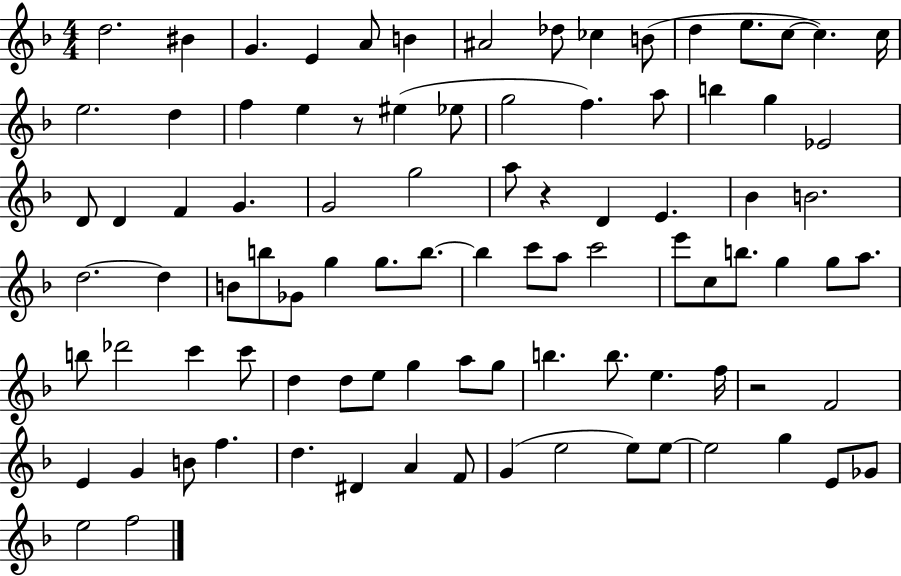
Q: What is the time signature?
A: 4/4